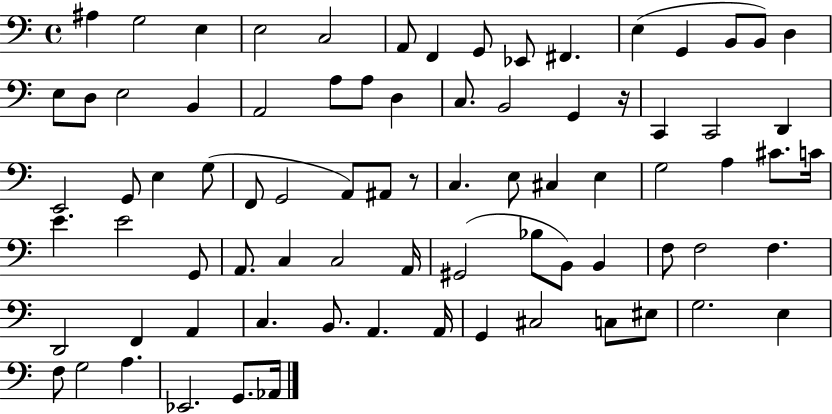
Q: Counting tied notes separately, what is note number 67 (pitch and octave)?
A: G2